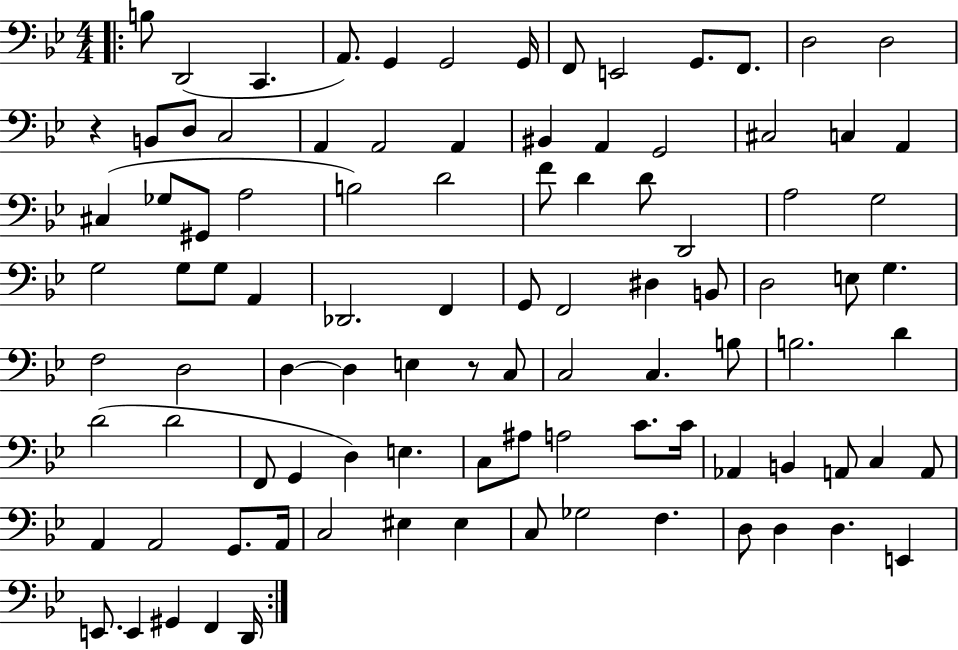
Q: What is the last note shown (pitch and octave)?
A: D2